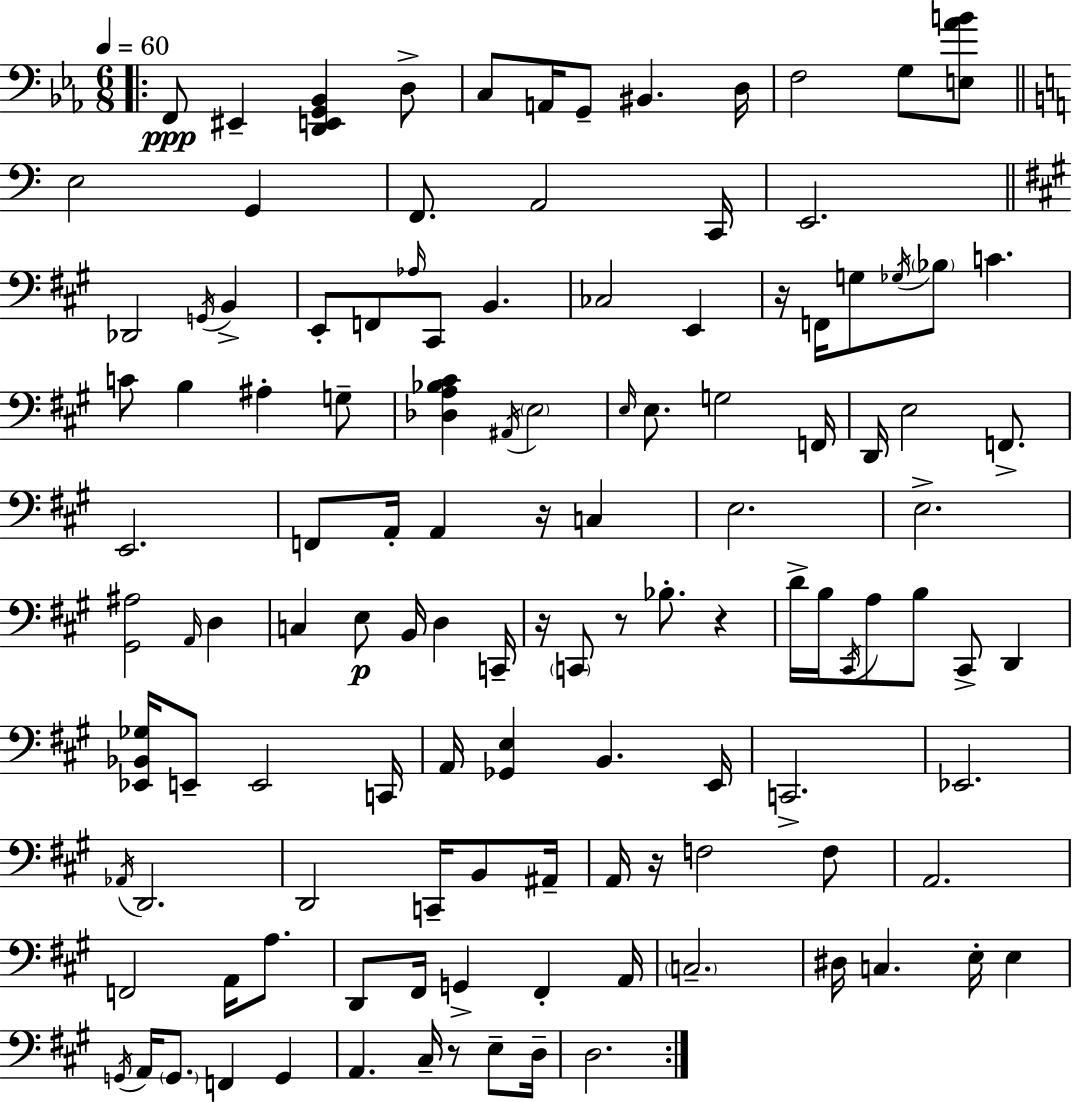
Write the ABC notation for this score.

X:1
T:
M:6/8
L:1/8
Q:1/4=60
K:Cm clef=bass
|: !ppp!F,, !tenuto!^E,,2 [D,,=E,,G,,B,,]2 !accent!D, | C, =A,,/2 !tenuto!G,, ^B,,3 D,/2 | F,4 G, [=E,A=B] ||
K:C clef=bass
E,4 G,,2 | F,,3/2 A,,4 C,,/2 | E,,6 ||
K:A clef=bass
_D,,4 {/=G,,/2} !accent!B,,2 | .E,, =F,, {_A,/2} C,, B,,3 | _C,4 E,,2 | z/2 =F,,/2 =G, {/_G,/2} _B, =C3 |
=C B,2 .^A,2 !tenuto!=G, | [_D,A,_B,C]2 {/^A,,/2} E,4 | {E,/2} E,3/2 =G,4 =F,,/2 | D,,/2 E,4 !accent!=F,,3/2 |
E,,6 | =F,, .A,,/2 A,,2 z/2 =C,2 | E,6 | !accent!E,6 |
[G,,^A,]4 {=A,,/2} D,2 | =C,2 !p!E, B,,/2 D,2 !tenuto!=C,,/2 | z/2 =C,, z ._B,3/2 z2 | !accent!D/2 B,/2 {/C,,/2} A, B, !accent!C,, D,,2 |
[_E,,_B,,_G,]/2 !tenuto!=E,, =E,,4 =C,,/2 | A,,/2 [_G,,E,]2 B,,3 E,,/2 | !accent!=C,,6 | _E,,6 |
{/_A,,/2} D,,6 | D,,4 !tenuto!=C,,/2 B,, !tenuto!^A,,/2 | A,,/2 z/2 =F,4 =F, | A,,6 |
=F,,4 A,,/2 A,3/2 | D,, F,,/2 !accent!=G,,2 .F,,2 A,,/2 | !tenuto!=C,6 | ^D,/2 =C,3 .E,/2 E,2 |
{/=G,,/2} A,,/2 =G,,3/2 =F,,2 =G,,2 | A,,3 !tenuto!C,/2 z !tenuto!E, !tenuto!D,/2 | D,6 :|